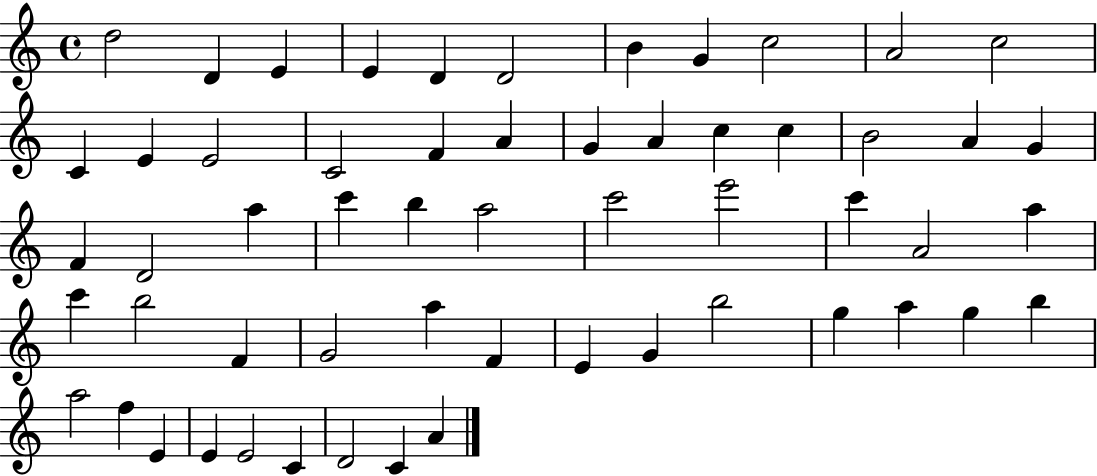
X:1
T:
M:C
L:1/8
K:C
d4 D2 E2 | E2 D2 D4 | B2 G2 c4 | A4 c4 |
C2 E2 E4 | C4 F2 A2 | G2 A2 c2 c2 | B4 A2 G2 |
F2 D4 a2 | c'2 b2 a4 | c'4 e'4 | c'2 A4 a2 |
c'2 b4 F2 | G4 a2 F2 | E2 G2 b4 | g2 a2 g2 b2 |
a4 f2 E2 | E2 E4 C2 | D4 C2 A2 |]